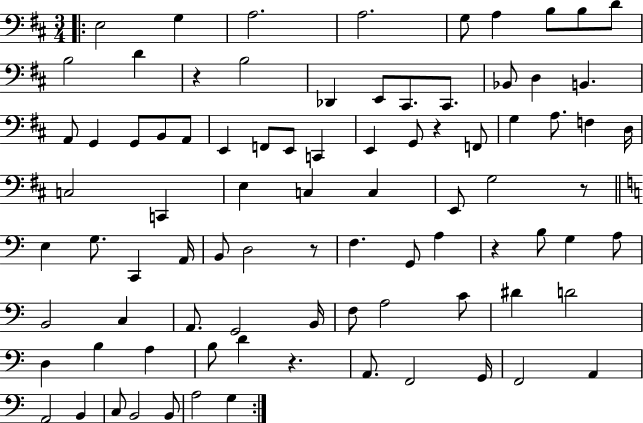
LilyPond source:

{
  \clef bass
  \numericTimeSignature
  \time 3/4
  \key d \major
  \repeat volta 2 { \bar ".|:" e2 g4 | a2. | a2. | g8 a4 b8 b8 d'8 | \break b2 d'4 | r4 b2 | des,4 e,8 cis,8. cis,8. | bes,8 d4 b,4. | \break a,8 g,4 g,8 b,8 a,8 | e,4 f,8 e,8 c,4 | e,4 g,8 r4 f,8 | g4 a8. f4 d16 | \break c2 c,4 | e4 c4 c4 | e,8 g2 r8 | \bar "||" \break \key c \major e4 g8. c,4 a,16 | b,8 d2 r8 | f4. g,8 a4 | r4 b8 g4 a8 | \break b,2 c4 | a,8. g,2 b,16 | f8 a2 c'8 | dis'4 d'2 | \break d4 b4 a4 | b8 d'4 r4. | a,8. f,2 g,16 | f,2 a,4 | \break a,2 b,4 | c8 b,2 b,8 | a2 g4 | }
}